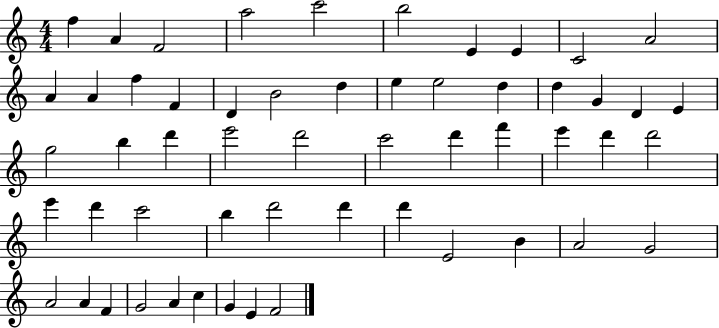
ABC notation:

X:1
T:
M:4/4
L:1/8
K:C
f2 A2 F4 | a4 c'4 | b4 E2 E2 | C4 A4 |
A2 A2 f2 F2 | D2 B4 d2 | e2 e4 d2 | d2 G2 D2 E2 |
g4 b2 d'2 | e'4 d'4 | c'4 d'2 f'2 | e'2 d'2 d'4 |
e'2 d'2 c'4 | b2 d'4 d'2 | d'2 E4 B2 | A4 G4 |
A4 A2 F2 | G4 A2 c2 | G2 E2 F4 |]